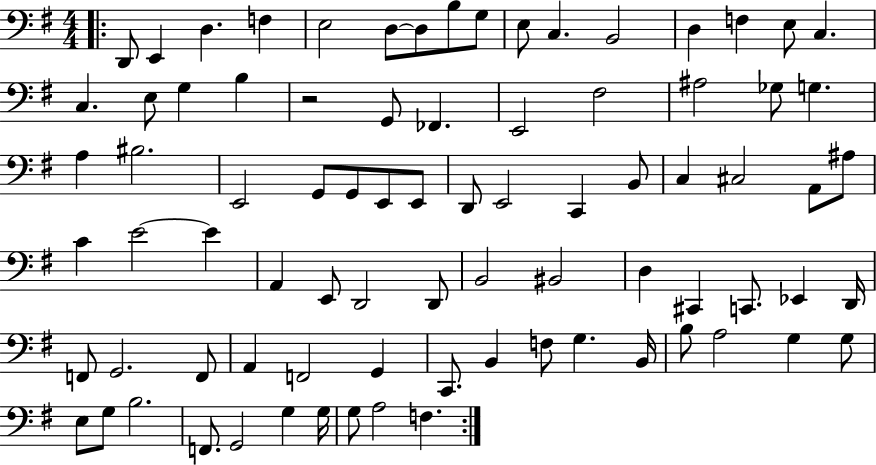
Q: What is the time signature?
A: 4/4